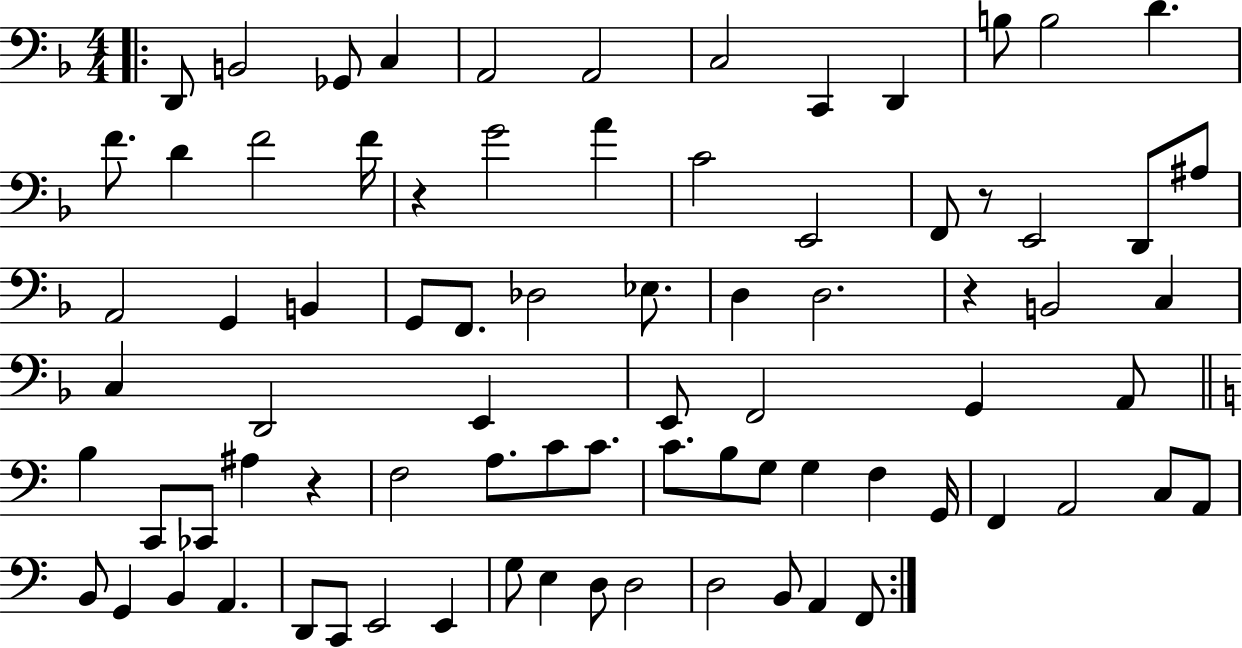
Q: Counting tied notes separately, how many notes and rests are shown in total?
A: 80